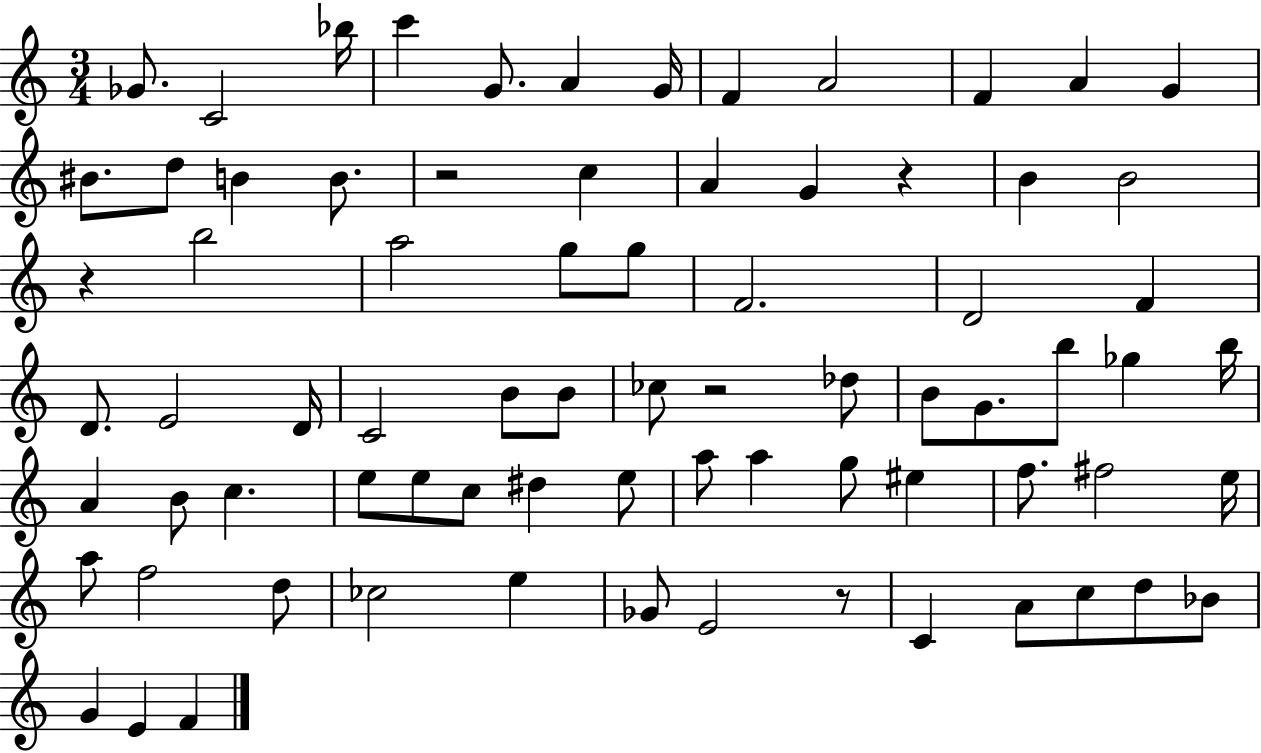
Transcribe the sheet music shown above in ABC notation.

X:1
T:
M:3/4
L:1/8
K:C
_G3/2 C4 _b/2 | c'2 G3/2 A2 G/2 | F2 A4 | F2 A2 G2 |
^B3/2 d =B2 =B3/2 | z4 c2 | A2 G2 z2 | B2 B4 |
z2 b4 | a4 g g | F6 | D4 F2 |
D3/2 E4 D/2 | C4 B B | _c z4 _d | B G3/2 b _g2 b/2 |
A2 B c3 | e e c ^d2 e | a a2 g ^e2 | f3/2 ^f4 e/2 |
a f4 d | _c4 e2 | _G E4 z | C2 A c d _B |
G2 E2 F2 |]